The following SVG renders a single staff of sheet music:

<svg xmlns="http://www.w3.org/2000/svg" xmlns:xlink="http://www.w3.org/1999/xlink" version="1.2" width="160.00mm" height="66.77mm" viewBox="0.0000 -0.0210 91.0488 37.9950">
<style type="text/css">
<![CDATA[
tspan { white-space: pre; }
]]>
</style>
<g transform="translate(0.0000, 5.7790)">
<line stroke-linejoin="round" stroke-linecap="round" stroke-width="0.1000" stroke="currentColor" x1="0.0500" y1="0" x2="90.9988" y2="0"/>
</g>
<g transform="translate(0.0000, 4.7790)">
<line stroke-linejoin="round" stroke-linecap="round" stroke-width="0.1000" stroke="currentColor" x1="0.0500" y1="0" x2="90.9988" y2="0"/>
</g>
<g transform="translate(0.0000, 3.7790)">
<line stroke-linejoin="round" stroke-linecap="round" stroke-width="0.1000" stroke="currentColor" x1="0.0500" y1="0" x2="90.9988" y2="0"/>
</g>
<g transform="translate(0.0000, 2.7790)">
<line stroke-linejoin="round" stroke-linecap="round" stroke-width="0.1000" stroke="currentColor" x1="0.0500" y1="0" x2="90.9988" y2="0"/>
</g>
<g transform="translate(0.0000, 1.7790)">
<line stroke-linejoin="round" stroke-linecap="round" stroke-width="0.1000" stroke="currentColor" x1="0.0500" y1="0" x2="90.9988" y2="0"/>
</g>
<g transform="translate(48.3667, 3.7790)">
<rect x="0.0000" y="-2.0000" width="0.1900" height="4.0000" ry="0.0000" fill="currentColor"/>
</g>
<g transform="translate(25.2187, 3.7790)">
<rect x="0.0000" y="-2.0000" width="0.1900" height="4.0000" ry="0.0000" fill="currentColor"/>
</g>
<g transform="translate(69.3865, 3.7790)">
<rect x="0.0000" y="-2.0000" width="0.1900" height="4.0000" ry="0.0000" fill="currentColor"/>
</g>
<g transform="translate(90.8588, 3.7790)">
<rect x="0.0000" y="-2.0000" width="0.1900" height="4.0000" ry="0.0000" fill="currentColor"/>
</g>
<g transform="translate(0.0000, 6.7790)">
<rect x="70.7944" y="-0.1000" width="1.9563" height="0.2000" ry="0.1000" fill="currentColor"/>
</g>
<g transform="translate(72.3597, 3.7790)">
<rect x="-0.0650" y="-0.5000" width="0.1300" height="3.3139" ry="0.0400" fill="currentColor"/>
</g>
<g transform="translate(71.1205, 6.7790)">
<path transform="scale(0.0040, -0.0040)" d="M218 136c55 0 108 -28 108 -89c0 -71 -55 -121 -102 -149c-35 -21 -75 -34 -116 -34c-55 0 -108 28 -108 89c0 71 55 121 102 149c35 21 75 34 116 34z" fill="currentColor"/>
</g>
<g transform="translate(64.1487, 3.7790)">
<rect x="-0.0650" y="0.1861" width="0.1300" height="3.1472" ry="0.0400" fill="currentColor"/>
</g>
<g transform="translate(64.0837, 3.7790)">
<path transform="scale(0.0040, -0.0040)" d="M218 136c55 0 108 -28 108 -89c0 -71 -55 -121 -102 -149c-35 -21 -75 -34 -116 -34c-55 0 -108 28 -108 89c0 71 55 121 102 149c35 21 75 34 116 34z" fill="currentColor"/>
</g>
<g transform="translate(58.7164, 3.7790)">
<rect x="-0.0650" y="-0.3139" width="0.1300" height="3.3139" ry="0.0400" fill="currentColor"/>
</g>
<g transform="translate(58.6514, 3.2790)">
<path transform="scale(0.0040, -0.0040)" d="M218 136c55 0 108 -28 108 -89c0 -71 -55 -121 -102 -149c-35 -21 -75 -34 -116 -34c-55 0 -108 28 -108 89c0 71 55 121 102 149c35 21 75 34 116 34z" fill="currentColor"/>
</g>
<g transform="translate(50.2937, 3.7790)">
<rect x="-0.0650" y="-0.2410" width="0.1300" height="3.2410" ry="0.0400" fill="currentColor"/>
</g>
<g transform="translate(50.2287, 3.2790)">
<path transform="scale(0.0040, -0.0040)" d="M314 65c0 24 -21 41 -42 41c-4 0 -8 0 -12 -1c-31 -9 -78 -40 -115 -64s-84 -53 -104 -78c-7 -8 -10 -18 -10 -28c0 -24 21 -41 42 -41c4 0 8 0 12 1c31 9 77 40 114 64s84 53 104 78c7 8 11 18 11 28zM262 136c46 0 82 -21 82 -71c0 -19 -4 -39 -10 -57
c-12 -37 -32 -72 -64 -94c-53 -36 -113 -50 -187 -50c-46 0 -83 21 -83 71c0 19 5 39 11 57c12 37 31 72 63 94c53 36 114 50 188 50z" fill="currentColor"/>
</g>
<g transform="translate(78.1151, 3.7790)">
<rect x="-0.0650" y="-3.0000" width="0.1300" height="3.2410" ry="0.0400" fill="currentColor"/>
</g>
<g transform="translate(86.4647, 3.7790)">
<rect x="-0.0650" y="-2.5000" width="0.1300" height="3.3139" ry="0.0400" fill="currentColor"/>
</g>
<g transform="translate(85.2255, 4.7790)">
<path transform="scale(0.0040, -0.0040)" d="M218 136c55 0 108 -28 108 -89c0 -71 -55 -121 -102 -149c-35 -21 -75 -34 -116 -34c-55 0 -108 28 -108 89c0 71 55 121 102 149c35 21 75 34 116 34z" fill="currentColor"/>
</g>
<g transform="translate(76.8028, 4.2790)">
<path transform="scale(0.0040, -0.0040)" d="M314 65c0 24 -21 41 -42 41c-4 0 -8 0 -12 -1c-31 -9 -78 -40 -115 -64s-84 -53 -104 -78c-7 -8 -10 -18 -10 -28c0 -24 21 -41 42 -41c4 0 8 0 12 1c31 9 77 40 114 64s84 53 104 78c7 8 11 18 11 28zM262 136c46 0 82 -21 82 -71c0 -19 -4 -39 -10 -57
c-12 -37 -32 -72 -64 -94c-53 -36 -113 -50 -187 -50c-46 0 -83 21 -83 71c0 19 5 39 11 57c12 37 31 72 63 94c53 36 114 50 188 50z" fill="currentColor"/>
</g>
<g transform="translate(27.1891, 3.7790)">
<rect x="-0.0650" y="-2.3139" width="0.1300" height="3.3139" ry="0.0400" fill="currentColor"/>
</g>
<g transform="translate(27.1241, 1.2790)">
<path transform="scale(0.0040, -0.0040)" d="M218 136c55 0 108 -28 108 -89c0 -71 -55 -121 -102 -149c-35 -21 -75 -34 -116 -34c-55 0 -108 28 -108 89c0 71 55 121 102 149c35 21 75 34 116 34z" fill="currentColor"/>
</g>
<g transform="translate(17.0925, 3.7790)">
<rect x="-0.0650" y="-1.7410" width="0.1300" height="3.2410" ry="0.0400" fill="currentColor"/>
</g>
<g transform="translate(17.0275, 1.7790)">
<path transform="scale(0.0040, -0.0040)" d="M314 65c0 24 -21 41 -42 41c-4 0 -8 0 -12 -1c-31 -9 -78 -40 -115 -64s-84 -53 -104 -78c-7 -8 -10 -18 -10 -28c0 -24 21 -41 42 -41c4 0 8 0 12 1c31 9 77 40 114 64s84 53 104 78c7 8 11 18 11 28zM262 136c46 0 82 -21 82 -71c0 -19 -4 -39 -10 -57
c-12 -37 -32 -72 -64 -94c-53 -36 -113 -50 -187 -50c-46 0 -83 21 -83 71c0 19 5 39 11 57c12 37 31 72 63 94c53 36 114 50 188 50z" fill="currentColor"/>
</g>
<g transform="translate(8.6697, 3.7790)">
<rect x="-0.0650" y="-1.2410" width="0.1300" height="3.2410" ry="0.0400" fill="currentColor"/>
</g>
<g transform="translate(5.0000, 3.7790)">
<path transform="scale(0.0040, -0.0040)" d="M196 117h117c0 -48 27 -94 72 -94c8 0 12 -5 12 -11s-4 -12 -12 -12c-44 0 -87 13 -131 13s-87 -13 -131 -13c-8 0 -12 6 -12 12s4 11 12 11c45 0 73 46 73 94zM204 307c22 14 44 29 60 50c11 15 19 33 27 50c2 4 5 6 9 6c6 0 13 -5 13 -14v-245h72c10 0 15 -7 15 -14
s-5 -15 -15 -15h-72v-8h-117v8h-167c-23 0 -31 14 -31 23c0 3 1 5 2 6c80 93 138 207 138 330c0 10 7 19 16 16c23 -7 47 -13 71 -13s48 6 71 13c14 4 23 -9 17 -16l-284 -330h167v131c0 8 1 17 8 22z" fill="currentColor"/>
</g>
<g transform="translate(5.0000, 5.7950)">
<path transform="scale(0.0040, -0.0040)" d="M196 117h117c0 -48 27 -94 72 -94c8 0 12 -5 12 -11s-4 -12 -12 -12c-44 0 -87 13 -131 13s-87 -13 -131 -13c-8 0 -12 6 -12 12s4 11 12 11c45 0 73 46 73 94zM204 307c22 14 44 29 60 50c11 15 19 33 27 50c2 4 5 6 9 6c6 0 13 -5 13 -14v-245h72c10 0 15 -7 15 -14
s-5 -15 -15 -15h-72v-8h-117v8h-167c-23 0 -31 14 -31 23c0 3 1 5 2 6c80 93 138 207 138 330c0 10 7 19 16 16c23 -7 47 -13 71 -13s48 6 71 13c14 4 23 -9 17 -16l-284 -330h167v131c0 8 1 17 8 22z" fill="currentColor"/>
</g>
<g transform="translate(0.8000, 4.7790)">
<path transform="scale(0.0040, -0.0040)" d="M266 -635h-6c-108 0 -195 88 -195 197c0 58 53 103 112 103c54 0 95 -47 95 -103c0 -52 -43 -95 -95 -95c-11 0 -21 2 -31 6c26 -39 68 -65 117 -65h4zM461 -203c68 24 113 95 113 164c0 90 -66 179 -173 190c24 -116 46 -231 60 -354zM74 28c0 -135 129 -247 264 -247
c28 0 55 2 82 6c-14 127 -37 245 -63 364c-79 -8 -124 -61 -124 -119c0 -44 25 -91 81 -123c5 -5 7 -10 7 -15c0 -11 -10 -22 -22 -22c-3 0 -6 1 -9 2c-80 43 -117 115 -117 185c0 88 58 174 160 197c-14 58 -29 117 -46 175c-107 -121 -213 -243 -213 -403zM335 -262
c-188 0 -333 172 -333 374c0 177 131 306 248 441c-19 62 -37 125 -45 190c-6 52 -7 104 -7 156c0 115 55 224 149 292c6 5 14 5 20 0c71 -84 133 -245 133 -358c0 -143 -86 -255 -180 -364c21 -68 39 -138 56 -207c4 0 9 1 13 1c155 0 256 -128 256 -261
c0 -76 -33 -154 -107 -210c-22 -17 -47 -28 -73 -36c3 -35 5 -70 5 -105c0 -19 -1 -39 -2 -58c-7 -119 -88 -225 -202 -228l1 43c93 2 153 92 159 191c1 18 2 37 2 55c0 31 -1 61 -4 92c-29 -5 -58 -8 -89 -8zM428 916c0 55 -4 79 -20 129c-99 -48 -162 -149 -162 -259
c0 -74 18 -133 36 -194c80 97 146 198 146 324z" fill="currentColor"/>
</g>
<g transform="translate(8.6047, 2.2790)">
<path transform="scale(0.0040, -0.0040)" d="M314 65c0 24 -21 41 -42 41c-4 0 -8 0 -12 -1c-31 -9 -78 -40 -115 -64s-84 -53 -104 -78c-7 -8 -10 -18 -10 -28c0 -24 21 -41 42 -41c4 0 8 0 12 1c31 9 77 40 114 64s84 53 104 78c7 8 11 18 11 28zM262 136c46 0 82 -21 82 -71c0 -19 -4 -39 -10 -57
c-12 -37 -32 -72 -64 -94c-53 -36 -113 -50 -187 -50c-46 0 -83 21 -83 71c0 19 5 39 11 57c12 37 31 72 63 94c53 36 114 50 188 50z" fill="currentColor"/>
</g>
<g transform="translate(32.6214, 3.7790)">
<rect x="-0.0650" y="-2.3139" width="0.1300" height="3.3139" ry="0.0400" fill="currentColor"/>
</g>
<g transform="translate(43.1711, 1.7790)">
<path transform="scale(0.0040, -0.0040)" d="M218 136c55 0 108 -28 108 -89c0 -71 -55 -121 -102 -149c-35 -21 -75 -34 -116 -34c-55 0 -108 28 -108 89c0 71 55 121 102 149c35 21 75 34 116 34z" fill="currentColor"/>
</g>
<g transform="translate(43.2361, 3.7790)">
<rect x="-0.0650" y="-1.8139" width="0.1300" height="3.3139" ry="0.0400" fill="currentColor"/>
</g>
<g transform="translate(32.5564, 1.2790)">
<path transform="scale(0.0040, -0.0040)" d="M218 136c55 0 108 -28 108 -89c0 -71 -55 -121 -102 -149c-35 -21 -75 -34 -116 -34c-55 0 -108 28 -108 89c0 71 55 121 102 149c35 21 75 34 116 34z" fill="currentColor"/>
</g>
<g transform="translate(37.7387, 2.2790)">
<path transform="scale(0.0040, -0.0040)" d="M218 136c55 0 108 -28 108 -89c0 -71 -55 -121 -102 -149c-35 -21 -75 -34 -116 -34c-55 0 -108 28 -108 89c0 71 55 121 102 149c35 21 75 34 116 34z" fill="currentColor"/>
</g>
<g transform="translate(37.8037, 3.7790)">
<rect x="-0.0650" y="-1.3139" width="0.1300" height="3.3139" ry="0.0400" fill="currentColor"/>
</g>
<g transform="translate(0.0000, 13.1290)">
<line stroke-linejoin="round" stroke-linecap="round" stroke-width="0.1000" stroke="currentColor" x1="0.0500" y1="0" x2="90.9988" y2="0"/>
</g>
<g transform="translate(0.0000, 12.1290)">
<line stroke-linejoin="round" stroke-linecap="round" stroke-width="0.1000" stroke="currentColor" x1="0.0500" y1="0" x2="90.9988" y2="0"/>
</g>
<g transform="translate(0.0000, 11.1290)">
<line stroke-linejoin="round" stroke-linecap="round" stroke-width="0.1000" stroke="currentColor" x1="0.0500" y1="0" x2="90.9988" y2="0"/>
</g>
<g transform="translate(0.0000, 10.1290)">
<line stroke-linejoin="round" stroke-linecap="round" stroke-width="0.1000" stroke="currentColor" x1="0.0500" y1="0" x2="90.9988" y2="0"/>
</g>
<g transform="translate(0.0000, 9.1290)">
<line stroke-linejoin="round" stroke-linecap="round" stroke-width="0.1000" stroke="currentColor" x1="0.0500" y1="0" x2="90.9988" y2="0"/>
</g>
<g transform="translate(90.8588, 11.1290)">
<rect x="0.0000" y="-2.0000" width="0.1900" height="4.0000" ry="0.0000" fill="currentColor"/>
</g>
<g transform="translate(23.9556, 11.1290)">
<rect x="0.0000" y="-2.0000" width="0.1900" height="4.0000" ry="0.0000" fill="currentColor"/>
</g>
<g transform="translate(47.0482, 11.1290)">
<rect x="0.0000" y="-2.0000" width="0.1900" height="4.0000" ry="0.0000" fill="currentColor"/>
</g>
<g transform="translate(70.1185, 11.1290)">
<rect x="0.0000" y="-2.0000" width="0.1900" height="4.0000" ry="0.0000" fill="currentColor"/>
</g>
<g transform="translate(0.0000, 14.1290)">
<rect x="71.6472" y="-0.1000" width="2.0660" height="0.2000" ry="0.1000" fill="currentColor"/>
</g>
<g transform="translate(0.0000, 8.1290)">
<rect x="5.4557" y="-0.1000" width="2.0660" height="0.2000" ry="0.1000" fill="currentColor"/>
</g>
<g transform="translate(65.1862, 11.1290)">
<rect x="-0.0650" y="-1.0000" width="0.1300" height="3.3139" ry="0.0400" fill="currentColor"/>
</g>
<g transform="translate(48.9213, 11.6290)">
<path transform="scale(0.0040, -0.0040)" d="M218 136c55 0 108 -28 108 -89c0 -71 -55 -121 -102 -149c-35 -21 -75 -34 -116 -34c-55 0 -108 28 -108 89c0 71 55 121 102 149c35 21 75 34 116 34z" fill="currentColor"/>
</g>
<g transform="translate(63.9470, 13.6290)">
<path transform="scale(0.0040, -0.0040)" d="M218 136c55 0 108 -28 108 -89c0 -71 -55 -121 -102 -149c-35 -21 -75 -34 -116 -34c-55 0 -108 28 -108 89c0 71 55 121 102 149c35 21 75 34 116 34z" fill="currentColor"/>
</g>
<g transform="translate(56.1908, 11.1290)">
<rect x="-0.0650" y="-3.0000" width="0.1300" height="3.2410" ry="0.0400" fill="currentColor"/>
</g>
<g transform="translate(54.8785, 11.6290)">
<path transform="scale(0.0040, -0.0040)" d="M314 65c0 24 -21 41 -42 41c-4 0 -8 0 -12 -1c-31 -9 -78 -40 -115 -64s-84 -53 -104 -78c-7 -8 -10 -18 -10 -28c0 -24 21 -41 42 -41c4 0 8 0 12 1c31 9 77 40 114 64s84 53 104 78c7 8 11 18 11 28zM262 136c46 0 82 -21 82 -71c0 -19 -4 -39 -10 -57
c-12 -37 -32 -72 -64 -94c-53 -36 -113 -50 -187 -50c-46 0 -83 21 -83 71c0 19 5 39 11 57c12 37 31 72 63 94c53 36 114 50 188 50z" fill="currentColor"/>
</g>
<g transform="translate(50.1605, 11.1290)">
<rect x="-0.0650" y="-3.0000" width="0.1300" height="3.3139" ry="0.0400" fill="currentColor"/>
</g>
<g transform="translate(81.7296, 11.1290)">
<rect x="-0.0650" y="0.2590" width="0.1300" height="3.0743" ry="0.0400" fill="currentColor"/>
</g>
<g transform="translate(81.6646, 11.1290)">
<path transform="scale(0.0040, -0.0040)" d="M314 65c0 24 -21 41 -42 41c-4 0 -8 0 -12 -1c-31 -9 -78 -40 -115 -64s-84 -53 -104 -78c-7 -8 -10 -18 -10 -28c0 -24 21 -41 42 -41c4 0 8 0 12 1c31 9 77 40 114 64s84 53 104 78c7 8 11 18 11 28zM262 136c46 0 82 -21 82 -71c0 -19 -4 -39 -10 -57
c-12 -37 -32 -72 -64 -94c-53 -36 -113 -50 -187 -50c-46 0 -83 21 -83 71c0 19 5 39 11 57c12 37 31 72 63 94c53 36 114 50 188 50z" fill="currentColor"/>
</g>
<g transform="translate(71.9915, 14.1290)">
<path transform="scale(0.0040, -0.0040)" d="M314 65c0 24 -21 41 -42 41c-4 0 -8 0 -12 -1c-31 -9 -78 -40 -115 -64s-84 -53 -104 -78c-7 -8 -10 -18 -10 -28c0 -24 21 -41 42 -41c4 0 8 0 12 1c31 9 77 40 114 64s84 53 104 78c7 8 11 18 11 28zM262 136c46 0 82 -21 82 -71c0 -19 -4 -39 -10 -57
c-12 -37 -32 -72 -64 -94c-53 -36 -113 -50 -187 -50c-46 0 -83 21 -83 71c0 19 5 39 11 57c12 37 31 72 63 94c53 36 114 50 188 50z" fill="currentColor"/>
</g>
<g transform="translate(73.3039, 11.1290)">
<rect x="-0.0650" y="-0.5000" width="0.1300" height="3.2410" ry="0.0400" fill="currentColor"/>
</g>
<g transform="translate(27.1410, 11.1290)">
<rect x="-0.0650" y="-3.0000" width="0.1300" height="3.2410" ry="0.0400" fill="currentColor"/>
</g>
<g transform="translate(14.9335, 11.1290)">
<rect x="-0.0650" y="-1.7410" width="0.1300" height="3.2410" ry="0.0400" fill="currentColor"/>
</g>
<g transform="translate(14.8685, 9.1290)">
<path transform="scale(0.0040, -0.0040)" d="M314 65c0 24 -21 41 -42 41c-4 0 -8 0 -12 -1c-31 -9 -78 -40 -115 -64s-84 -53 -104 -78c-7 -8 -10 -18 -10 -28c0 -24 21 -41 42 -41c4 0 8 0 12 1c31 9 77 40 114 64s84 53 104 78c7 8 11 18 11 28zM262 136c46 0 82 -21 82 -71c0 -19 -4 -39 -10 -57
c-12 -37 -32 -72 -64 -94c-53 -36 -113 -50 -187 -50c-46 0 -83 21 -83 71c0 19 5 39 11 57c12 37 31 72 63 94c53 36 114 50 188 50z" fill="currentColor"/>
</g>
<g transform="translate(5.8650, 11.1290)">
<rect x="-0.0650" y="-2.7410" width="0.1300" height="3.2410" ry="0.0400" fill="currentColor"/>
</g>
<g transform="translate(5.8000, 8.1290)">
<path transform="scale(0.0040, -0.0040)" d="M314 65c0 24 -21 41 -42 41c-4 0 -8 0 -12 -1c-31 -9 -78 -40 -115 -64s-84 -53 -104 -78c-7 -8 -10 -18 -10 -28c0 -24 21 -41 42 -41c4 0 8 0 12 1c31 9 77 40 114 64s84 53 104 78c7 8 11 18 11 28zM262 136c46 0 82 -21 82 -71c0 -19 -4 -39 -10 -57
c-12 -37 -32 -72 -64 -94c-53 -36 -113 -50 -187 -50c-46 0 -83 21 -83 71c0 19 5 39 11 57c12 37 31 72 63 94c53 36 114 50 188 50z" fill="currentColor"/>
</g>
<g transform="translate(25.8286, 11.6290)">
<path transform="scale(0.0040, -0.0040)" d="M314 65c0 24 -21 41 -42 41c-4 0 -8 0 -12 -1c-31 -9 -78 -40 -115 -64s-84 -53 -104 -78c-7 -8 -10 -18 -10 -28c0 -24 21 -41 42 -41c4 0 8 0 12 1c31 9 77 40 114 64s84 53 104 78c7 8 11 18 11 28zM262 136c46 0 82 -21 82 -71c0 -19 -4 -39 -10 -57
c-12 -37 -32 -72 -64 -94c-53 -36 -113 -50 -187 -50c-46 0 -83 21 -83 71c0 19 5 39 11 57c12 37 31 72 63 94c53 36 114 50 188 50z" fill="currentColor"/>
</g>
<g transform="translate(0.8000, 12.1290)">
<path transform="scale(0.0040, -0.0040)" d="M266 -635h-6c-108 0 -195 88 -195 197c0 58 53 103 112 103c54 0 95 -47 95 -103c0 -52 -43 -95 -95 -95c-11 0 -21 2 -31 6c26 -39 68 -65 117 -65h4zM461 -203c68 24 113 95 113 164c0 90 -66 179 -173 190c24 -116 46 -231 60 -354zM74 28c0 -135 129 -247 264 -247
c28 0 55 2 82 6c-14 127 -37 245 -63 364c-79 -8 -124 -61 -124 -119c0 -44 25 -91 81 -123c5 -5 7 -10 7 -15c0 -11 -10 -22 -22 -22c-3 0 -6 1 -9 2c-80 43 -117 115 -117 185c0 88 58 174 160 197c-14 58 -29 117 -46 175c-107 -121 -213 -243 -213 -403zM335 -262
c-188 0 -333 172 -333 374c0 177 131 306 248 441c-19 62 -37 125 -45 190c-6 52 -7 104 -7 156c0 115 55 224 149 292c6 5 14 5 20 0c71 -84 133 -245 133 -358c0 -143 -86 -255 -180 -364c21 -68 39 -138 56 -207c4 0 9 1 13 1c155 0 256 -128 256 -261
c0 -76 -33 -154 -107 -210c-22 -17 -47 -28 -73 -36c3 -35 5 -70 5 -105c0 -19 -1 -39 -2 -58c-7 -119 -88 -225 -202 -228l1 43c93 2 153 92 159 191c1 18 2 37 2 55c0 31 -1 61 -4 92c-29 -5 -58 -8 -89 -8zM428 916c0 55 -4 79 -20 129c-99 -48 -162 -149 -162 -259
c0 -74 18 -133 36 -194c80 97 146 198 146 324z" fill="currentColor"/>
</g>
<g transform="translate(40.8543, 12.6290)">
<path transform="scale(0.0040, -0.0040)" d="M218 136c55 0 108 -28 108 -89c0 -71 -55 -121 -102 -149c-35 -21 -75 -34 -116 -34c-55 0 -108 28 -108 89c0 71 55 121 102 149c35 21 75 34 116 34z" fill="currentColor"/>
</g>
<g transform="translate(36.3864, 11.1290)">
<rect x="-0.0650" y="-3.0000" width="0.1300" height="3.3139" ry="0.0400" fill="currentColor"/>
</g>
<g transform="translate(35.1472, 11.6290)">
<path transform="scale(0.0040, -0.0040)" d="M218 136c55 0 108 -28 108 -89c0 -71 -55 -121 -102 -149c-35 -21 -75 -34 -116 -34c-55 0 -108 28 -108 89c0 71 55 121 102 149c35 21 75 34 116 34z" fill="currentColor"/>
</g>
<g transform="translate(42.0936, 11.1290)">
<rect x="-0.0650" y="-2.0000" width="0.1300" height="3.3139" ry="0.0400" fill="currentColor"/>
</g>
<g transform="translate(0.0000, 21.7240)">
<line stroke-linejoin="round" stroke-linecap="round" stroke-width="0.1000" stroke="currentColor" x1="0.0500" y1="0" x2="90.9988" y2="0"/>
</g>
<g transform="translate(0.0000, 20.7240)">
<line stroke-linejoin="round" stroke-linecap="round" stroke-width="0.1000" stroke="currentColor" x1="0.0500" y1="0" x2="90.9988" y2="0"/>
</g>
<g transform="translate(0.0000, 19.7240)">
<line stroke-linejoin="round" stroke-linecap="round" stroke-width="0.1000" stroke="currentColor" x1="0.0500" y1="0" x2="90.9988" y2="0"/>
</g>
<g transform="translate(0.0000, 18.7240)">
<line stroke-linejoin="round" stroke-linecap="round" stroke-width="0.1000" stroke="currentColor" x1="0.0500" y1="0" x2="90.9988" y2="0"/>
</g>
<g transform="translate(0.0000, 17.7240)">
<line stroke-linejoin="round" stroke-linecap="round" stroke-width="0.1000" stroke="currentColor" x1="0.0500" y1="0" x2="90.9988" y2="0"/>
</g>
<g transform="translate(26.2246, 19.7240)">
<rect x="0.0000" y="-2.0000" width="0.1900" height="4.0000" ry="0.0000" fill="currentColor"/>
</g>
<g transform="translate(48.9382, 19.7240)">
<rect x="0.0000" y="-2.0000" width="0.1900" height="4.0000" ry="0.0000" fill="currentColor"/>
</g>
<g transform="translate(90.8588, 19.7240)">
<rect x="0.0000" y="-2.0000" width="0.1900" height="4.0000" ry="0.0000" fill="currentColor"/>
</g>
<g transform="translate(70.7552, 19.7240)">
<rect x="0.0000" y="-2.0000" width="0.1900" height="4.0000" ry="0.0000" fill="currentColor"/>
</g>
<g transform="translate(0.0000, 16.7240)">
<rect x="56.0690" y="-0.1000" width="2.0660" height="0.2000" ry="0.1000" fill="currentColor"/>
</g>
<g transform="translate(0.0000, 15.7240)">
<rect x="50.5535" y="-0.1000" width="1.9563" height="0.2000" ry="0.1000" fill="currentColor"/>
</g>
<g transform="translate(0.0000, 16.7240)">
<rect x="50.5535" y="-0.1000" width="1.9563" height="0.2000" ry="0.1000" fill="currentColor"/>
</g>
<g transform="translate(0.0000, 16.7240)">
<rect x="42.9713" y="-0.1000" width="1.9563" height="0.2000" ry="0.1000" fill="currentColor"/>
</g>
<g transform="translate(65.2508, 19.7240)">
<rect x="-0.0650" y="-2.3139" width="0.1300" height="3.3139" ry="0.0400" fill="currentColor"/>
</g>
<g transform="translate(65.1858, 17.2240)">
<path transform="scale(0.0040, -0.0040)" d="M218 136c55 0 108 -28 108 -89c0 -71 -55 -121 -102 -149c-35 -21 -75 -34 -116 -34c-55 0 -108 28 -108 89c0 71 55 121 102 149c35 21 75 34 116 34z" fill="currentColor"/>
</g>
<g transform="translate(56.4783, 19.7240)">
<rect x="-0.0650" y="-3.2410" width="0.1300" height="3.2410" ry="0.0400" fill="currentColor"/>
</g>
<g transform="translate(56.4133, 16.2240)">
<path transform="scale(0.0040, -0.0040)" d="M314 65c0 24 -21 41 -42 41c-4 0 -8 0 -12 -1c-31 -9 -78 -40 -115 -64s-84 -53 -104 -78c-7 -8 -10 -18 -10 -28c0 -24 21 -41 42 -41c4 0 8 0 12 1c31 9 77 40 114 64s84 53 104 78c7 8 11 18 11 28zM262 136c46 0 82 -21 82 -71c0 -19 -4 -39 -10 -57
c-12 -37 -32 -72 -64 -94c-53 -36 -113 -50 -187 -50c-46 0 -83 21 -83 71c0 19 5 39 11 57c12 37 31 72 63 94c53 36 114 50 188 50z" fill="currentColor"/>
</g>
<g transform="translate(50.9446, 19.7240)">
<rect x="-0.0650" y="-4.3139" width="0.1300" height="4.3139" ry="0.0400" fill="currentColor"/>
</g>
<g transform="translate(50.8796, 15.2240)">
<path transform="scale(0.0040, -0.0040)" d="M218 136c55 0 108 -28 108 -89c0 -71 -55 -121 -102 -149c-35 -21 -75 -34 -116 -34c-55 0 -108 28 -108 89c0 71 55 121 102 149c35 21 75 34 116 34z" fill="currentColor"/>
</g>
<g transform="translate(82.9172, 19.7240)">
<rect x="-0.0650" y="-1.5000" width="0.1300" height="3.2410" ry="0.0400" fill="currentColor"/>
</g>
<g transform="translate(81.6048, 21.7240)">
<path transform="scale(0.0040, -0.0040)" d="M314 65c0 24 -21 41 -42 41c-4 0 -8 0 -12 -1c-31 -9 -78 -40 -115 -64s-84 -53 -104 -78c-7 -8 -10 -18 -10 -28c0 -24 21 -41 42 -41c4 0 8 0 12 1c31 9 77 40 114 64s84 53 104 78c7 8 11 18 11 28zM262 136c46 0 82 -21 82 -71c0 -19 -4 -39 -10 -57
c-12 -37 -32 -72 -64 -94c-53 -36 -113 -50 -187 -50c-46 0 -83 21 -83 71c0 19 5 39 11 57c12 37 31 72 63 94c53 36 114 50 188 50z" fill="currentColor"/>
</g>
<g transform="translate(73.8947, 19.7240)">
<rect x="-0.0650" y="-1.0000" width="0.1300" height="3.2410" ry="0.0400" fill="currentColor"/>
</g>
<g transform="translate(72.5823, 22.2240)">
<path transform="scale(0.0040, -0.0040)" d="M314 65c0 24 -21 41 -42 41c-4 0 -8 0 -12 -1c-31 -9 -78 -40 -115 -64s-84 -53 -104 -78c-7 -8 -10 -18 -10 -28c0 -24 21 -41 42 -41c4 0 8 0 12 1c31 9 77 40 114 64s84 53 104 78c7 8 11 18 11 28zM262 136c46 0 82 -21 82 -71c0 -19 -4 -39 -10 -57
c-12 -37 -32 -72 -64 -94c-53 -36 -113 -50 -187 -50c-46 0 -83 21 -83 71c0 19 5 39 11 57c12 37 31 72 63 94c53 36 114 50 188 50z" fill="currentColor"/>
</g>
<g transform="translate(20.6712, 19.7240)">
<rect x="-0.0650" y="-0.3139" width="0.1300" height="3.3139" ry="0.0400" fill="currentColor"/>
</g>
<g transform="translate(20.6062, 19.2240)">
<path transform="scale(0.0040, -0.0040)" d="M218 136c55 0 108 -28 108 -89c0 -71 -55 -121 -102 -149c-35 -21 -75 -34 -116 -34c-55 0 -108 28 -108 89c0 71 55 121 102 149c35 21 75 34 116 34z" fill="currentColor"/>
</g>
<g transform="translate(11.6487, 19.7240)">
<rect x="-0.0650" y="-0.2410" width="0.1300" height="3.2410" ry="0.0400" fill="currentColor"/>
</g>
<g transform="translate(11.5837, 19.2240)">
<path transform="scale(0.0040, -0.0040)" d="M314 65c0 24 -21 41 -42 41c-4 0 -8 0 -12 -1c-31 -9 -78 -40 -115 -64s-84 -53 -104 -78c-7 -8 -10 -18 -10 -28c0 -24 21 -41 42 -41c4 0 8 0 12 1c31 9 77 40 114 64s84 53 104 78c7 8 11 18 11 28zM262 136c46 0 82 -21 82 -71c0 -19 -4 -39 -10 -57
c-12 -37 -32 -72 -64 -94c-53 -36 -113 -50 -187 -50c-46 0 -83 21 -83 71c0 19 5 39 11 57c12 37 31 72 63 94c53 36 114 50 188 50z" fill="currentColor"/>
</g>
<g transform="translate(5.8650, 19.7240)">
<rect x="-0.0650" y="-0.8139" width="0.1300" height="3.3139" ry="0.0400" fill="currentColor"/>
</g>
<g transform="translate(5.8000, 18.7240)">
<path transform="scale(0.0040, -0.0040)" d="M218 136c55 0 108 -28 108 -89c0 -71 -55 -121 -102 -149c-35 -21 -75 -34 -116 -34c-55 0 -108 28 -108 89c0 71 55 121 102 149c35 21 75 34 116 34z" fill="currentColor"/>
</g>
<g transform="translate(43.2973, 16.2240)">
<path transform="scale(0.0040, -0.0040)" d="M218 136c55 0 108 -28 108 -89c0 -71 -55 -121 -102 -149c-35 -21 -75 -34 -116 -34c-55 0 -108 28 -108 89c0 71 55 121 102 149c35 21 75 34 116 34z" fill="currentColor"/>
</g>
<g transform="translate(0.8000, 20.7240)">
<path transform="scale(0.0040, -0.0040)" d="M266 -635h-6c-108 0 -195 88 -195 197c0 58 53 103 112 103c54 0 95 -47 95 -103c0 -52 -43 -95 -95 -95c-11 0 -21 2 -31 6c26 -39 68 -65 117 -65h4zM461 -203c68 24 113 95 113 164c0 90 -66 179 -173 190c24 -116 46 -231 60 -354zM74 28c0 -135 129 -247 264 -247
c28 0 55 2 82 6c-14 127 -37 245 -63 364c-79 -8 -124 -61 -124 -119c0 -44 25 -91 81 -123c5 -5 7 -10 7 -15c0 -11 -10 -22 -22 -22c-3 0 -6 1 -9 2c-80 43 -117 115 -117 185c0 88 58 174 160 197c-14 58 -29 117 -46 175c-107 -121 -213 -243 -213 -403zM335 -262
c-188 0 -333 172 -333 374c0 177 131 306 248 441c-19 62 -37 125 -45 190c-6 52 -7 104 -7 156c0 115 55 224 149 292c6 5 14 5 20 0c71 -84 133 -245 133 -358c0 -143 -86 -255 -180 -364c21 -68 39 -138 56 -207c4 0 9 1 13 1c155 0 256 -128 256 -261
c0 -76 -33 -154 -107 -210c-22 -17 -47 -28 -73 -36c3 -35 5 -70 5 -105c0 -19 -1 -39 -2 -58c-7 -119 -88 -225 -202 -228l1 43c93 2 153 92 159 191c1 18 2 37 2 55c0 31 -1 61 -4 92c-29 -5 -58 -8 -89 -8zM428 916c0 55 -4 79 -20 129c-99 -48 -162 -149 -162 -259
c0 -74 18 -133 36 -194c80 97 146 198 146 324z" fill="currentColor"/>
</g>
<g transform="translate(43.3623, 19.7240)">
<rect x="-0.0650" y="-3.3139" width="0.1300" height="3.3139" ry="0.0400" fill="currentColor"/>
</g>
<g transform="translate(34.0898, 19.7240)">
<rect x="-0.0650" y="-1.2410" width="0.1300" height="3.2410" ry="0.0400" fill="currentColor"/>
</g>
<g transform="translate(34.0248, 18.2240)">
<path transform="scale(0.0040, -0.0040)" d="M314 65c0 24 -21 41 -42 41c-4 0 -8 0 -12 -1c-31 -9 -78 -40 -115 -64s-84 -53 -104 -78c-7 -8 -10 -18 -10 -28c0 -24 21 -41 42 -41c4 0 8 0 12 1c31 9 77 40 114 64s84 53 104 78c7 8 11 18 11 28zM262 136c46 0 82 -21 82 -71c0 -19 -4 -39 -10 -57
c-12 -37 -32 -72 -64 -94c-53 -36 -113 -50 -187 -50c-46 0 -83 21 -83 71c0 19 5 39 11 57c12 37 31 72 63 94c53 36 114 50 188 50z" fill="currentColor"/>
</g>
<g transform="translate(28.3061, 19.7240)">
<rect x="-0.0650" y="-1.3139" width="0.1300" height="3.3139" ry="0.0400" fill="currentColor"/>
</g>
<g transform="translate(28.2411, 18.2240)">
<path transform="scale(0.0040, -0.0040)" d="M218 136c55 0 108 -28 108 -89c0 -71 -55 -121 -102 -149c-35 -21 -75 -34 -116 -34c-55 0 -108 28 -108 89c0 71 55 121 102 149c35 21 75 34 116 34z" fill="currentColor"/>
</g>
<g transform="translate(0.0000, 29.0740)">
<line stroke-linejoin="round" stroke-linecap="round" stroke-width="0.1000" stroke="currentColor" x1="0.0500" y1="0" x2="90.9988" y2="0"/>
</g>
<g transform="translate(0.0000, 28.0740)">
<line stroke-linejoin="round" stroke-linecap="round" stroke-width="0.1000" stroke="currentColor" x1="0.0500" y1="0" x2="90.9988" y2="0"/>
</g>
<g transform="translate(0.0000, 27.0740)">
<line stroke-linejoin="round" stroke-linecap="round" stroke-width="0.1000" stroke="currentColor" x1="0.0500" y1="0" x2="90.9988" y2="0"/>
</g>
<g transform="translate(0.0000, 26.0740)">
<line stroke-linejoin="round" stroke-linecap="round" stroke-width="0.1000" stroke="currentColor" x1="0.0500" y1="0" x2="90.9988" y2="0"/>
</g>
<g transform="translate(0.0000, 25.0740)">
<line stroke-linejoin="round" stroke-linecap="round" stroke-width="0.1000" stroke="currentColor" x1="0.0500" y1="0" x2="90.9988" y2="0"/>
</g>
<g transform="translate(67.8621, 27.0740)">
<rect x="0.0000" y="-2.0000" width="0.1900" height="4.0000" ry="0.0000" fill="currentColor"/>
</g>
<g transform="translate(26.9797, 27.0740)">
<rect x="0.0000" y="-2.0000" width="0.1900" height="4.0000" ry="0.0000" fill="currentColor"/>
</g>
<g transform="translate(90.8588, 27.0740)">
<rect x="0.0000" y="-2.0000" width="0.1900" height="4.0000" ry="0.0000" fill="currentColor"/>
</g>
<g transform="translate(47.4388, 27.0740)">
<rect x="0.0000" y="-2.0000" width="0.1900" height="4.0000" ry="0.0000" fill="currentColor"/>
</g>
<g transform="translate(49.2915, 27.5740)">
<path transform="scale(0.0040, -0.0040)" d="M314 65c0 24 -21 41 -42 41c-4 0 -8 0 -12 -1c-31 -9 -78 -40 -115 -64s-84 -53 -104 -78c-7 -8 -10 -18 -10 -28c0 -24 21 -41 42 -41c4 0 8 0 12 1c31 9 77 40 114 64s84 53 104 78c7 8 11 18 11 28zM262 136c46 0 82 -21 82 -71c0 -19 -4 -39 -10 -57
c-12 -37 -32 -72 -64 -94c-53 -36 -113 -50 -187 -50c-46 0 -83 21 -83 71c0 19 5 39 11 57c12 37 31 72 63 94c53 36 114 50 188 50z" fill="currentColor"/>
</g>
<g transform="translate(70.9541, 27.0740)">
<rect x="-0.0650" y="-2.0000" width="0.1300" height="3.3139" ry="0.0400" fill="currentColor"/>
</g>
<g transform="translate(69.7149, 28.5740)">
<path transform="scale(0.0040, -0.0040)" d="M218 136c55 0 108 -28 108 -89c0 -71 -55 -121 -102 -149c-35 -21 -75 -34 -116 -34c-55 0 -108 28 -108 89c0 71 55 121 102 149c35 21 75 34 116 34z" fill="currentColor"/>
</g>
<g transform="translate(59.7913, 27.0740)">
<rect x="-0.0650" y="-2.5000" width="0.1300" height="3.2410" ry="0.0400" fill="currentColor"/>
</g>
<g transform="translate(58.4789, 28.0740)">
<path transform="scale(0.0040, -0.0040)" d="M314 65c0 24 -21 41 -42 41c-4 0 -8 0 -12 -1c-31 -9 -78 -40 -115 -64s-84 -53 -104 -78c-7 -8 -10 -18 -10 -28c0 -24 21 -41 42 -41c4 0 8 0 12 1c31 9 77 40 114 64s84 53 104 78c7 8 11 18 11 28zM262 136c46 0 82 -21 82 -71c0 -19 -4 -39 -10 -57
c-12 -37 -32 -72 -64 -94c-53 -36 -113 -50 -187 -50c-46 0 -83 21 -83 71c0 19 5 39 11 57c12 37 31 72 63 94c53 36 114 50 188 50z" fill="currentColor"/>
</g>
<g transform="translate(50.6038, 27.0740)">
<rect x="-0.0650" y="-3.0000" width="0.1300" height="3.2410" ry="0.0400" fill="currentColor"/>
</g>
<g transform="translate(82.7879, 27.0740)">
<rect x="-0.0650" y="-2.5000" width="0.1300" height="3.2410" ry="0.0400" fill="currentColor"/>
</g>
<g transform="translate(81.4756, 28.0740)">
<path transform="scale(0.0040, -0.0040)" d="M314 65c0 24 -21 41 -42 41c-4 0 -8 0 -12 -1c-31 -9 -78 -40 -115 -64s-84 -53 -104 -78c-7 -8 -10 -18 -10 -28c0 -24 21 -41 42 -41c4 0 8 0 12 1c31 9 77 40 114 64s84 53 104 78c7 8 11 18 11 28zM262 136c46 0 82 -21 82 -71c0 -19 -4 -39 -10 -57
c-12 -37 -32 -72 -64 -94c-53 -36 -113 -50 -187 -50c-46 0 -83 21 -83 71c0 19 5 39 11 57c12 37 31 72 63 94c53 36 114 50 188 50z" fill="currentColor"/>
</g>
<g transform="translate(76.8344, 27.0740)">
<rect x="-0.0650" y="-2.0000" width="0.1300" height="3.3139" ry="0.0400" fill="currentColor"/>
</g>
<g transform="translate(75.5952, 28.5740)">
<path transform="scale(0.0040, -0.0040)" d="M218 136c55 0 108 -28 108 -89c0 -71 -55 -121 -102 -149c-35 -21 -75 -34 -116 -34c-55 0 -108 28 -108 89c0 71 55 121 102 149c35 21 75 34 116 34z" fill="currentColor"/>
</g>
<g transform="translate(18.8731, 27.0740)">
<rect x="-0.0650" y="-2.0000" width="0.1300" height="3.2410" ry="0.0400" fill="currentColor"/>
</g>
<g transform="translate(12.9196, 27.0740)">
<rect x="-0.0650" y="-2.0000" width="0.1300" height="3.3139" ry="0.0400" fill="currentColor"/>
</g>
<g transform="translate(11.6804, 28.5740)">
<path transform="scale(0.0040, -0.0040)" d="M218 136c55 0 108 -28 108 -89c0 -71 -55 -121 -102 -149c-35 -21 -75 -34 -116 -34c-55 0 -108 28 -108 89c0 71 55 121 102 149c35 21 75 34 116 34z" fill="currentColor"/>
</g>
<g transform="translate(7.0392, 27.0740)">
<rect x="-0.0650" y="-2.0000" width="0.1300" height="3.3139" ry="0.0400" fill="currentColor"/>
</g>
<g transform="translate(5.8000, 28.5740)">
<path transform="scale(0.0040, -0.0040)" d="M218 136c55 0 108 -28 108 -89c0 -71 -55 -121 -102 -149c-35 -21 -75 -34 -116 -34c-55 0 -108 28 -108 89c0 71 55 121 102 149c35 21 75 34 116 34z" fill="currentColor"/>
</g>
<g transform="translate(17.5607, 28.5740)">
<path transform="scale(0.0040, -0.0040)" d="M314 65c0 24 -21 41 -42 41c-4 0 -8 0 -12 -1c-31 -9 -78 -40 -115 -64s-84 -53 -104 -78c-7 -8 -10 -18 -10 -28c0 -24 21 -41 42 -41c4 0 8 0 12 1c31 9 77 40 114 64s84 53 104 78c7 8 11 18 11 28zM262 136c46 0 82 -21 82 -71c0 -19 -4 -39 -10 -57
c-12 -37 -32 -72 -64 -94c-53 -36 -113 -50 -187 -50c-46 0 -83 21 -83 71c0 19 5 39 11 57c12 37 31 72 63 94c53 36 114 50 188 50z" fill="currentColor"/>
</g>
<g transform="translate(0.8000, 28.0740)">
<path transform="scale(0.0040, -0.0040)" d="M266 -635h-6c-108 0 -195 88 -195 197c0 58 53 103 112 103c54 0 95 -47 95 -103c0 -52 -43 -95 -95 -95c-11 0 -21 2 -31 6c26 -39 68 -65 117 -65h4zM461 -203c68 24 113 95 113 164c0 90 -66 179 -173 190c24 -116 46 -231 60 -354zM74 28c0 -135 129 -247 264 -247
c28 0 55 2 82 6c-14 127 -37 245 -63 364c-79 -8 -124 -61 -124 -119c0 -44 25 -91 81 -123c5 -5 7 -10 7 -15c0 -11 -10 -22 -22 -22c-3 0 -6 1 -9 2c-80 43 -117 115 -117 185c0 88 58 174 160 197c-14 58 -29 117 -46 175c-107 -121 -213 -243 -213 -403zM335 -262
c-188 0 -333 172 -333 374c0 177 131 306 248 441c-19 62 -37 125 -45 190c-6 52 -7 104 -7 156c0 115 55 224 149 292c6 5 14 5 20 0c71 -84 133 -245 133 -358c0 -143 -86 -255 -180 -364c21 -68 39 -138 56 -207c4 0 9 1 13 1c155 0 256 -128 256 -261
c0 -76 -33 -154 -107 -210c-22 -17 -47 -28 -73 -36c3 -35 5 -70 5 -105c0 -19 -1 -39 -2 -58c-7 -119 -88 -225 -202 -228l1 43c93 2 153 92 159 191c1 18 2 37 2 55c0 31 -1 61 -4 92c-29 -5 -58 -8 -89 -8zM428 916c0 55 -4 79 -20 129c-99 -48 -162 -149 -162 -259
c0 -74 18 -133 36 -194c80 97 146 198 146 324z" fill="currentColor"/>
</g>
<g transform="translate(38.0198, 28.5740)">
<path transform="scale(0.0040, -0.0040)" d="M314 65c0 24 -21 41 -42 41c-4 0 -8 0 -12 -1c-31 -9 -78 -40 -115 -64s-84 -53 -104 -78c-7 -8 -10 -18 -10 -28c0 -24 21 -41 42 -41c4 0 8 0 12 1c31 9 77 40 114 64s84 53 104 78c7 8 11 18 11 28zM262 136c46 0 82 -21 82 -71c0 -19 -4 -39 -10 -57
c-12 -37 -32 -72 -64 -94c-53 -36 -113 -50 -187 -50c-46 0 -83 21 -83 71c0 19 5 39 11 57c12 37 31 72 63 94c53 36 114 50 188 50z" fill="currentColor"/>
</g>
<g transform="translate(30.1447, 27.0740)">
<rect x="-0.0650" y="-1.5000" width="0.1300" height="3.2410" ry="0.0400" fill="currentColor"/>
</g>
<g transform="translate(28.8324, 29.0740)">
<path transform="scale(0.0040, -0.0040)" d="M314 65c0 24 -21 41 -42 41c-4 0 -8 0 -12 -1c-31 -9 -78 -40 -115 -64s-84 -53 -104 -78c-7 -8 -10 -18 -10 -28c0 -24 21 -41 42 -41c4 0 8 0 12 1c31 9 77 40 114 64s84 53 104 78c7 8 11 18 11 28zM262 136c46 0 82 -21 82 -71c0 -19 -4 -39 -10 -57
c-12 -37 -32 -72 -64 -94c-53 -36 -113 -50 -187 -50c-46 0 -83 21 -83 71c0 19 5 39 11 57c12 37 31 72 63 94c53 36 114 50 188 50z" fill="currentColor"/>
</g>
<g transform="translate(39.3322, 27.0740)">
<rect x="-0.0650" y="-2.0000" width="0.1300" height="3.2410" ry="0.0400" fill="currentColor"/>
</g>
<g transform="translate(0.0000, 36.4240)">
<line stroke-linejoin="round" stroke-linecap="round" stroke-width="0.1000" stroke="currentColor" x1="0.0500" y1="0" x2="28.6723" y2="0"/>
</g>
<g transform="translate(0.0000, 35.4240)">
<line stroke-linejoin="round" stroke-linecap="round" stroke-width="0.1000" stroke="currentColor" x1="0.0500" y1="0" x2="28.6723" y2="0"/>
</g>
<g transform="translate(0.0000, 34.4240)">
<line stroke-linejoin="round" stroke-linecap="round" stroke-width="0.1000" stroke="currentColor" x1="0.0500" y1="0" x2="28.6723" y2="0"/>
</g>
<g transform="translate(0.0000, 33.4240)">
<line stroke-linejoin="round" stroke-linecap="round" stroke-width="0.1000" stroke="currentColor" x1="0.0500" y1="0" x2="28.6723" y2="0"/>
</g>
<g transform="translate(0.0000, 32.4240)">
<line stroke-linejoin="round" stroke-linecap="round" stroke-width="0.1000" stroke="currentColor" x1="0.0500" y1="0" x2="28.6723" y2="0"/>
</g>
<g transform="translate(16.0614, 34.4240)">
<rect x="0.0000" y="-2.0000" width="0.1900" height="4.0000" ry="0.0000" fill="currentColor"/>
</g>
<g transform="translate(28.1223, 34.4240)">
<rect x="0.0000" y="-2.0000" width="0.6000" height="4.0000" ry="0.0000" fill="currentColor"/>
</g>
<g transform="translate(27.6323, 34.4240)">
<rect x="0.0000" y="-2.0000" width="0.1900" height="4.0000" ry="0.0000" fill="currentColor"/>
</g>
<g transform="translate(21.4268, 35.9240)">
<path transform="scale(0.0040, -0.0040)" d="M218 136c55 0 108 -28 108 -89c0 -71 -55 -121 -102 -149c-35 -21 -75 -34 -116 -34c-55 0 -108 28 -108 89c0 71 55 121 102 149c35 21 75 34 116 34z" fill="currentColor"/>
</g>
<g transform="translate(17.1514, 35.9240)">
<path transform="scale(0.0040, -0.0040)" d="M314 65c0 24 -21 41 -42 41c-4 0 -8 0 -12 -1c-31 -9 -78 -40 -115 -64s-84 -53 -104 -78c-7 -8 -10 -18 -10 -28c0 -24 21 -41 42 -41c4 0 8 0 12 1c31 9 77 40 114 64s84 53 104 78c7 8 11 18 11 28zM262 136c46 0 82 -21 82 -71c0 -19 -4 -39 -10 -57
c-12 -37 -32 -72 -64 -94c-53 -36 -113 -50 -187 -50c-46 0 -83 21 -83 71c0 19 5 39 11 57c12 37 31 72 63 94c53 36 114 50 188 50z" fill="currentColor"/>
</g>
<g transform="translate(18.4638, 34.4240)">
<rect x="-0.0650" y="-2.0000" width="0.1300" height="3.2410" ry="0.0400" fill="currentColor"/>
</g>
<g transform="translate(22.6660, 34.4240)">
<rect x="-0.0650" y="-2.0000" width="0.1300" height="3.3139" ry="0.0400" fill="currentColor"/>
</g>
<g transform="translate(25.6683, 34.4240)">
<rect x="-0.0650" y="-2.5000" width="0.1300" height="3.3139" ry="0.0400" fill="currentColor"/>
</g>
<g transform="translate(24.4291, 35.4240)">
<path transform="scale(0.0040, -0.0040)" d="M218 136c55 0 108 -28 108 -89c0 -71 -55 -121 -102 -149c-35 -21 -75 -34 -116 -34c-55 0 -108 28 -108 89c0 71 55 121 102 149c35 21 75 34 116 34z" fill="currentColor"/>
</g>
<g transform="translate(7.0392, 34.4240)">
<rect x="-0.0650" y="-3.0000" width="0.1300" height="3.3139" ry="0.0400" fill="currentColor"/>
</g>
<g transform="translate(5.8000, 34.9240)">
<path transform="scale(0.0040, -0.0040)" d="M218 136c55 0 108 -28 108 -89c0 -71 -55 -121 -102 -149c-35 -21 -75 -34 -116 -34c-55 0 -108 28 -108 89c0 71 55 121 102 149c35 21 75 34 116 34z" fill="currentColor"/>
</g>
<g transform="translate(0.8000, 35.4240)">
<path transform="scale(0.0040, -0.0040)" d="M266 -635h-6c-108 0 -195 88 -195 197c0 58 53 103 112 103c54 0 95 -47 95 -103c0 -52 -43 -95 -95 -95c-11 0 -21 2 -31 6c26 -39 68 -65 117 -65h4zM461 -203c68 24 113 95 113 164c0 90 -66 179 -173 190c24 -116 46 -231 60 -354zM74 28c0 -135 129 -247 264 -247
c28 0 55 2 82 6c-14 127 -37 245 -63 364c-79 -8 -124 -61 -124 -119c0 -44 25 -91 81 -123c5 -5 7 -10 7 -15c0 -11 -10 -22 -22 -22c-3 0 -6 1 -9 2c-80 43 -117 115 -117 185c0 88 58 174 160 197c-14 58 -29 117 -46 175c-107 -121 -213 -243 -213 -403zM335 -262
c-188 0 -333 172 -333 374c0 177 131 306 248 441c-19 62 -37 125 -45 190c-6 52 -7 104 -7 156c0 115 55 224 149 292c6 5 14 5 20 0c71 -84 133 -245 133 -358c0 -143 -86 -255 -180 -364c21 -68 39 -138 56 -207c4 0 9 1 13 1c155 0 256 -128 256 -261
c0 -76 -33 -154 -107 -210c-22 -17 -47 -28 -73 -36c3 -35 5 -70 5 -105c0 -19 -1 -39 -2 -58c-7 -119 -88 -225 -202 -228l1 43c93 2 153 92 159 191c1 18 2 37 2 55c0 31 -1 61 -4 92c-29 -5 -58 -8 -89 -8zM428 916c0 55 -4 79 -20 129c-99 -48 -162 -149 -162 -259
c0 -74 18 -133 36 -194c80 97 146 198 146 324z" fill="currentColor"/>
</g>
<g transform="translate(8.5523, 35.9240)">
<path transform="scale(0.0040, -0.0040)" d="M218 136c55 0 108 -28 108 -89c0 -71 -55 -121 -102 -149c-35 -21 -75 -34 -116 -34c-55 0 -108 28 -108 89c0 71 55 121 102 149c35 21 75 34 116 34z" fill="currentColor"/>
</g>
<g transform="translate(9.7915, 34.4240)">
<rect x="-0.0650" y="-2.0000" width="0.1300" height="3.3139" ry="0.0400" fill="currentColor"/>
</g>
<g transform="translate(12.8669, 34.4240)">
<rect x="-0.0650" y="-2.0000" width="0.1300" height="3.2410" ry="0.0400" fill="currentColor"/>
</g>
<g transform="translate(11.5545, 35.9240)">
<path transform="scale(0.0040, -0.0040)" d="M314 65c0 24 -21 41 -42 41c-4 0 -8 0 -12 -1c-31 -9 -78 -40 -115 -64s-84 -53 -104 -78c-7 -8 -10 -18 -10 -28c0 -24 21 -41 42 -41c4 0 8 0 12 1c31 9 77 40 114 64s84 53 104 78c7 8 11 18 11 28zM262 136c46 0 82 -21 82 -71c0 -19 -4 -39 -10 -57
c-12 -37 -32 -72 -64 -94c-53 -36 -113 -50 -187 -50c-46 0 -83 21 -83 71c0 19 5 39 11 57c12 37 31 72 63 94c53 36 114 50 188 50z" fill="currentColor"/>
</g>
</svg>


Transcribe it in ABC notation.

X:1
T:
M:4/4
L:1/8
K:C
e4 f4 | g2 g2 e2 f2 | c4 c2 B2 | C2 A4 G2 |
a4 f4 | A4 A2 F2 | A2 A4 D2 | C4 B4 |
d2 c4 c2 | e2 e4 b2 | d'2 b4 g2 | D4 E4 |
F2 F2 F4 | E4 F4 | A4 G4 | F2 F2 G4 |
A2 F2 F4 | F4 F2 G2 |]